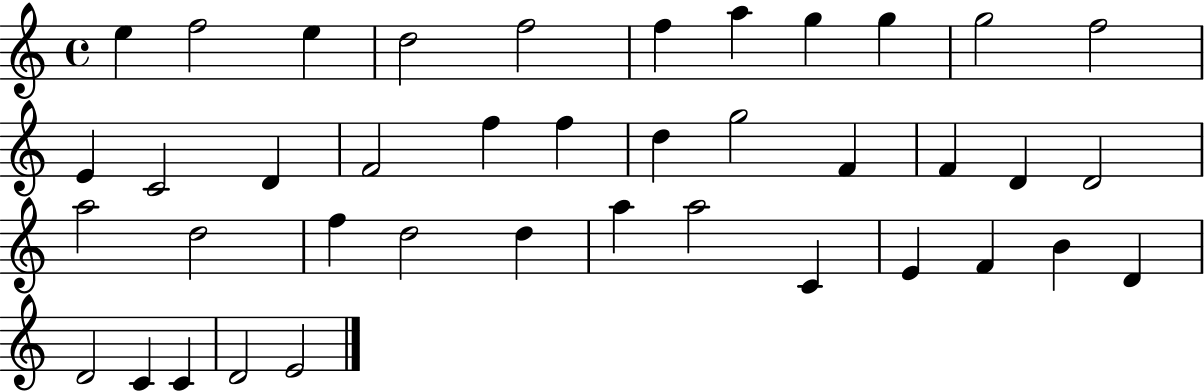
X:1
T:
M:C
L:1/8
K:C
e2 f4 e2 | d4 f4 | f2 a2 g2 g2 | g4 f4 |
E2 C4 D2 | F4 f2 f2 | d2 g4 F2 | F2 D2 D4 |
a4 d4 | f2 d4 d2 | a2 a4 C2 | E2 F2 B2 D2 |
D4 C2 C2 | D4 E4 |]